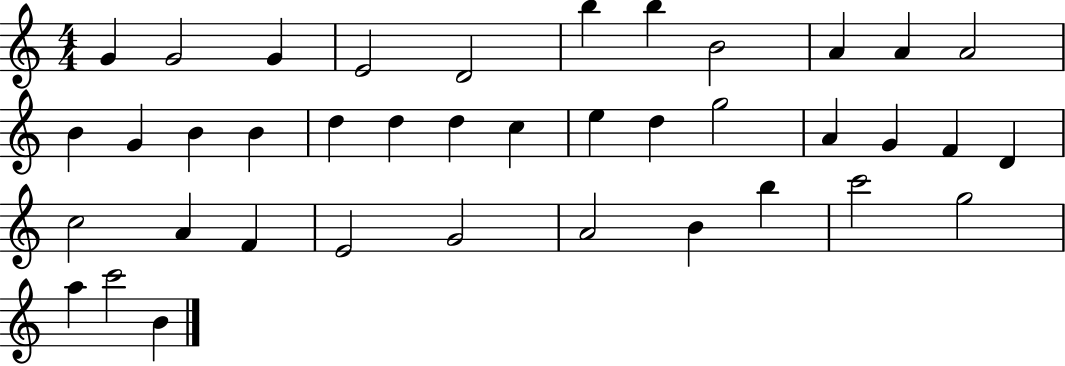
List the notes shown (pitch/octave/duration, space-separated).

G4/q G4/h G4/q E4/h D4/h B5/q B5/q B4/h A4/q A4/q A4/h B4/q G4/q B4/q B4/q D5/q D5/q D5/q C5/q E5/q D5/q G5/h A4/q G4/q F4/q D4/q C5/h A4/q F4/q E4/h G4/h A4/h B4/q B5/q C6/h G5/h A5/q C6/h B4/q